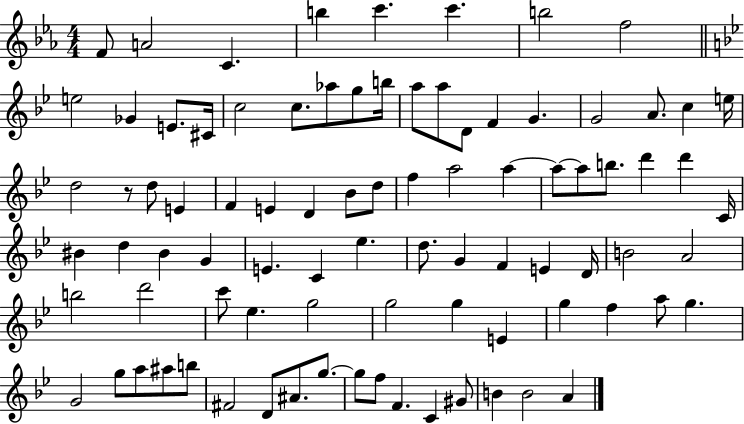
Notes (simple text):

F4/e A4/h C4/q. B5/q C6/q. C6/q. B5/h F5/h E5/h Gb4/q E4/e. C#4/s C5/h C5/e. Ab5/e G5/e B5/s A5/e A5/e D4/e F4/q G4/q. G4/h A4/e. C5/q E5/s D5/h R/e D5/e E4/q F4/q E4/q D4/q Bb4/e D5/e F5/q A5/h A5/q A5/e A5/e B5/e. D6/q D6/q C4/s B#4/q D5/q B#4/q G4/q E4/q. C4/q Eb5/q. D5/e. G4/q F4/q E4/q D4/s B4/h A4/h B5/h D6/h C6/e Eb5/q. G5/h G5/h G5/q E4/q G5/q F5/q A5/e G5/q. G4/h G5/e A5/e A#5/e B5/e F#4/h D4/e A#4/e. G5/e. G5/e F5/e F4/q. C4/q G#4/e B4/q B4/h A4/q